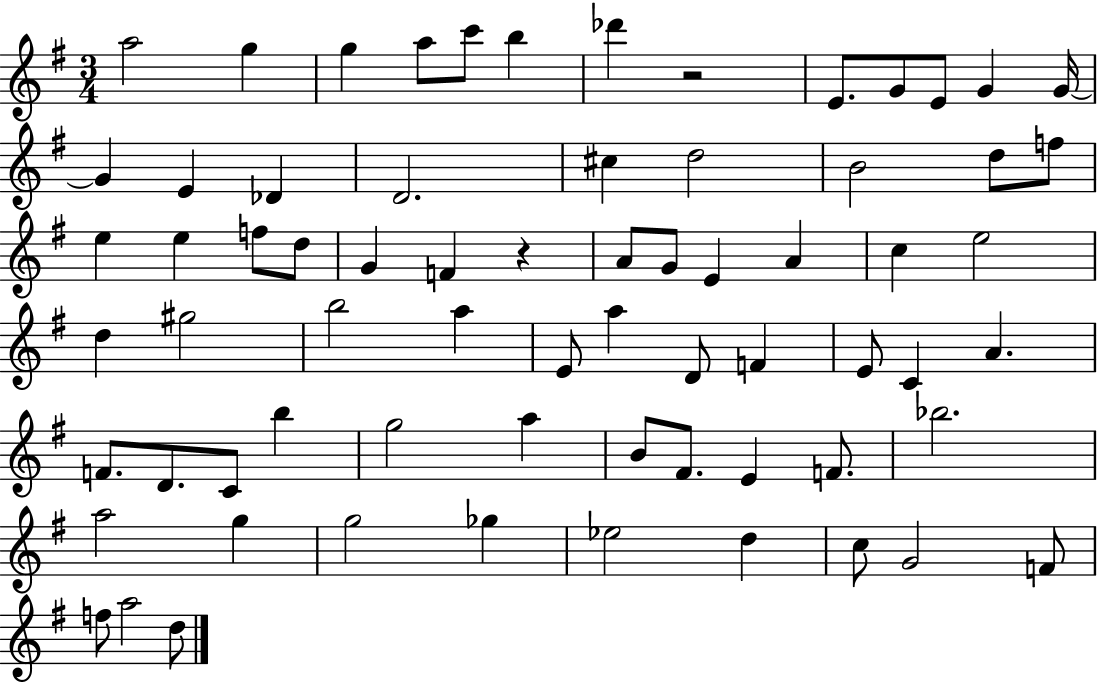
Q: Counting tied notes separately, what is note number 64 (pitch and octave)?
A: F4